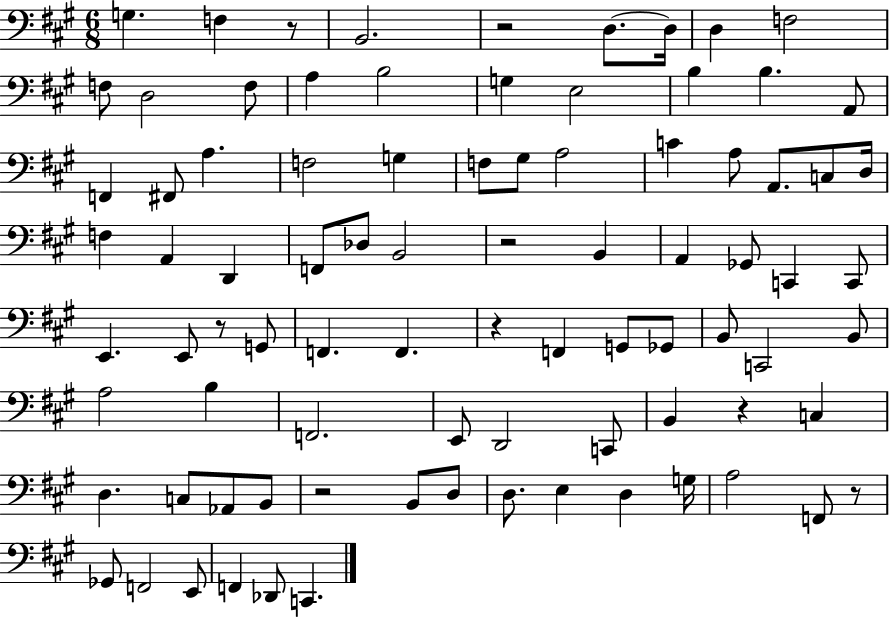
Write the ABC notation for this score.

X:1
T:
M:6/8
L:1/8
K:A clef=bass
=G,3 =F,2 z | B,,6 | z4 D,3/2- D,/2 | D,2 =F,4 |
=F, D,4 =F, | A,2 B,4 | =G,2 E,4 | B,2 B,3 A,, |
=F,,2 ^F,, A,3 | =F,4 =G,2 | =F, G, A,4 | =C2 A, A,,3/2 =C, D,/2 |
=F,2 A,,2 D,,2 | =F,, _D, B,,4 | z4 B,,2 | A,,2 _G,, =C,,2 =C,, |
E,,3 E,, z =G,, | =F,,3 =F,,3 | z2 =F,,2 =G,, _G,, | B,, =C,,4 B,, |
A,4 B,2 | =F,,6 | E,, D,,4 =C,, | B,,2 z2 =C,2 |
D,3 =C, _A,, B,, | z4 B,, D, | D,3/2 E,2 D,2 =G,/2 | A,4 =F,, z |
_G,, =F,,4 E,, | =F,,2 _D,, =C,,3 |]